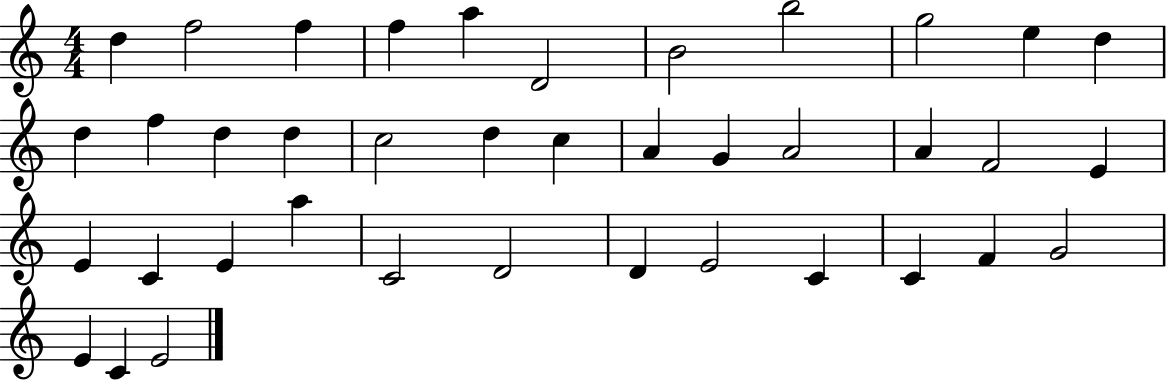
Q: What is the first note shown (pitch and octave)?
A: D5